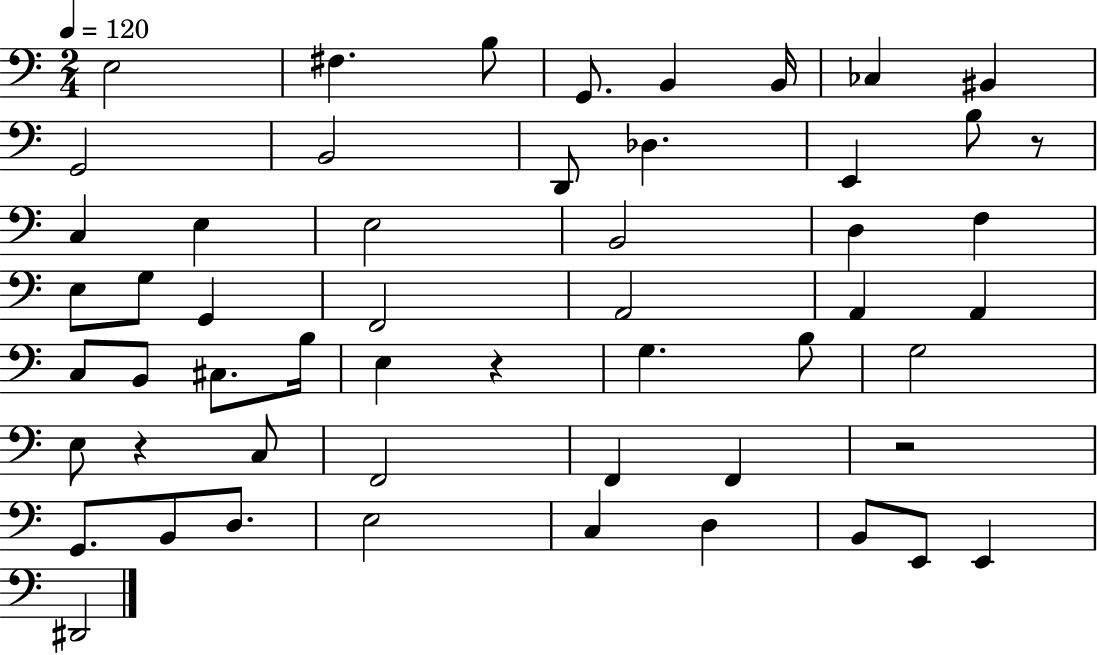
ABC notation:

X:1
T:
M:2/4
L:1/8
Q:1/4=120
K:C clef=bass
E,4 | ^F,3 B, | G,,3/2 B,,2 B,,/2 | _C,2 ^B,,2 |
G,,4 | B,,4 | D,, _D,3 | E,,2 B, z |
C,2 E,2 | E,4 | B,,4 | D,2 F,2 |
E, G, G,,2 | F,,4 | A,,4 | A,,2 A,,2 |
C, B,, ^C,3/2 B,/2 | E,2 z2 | G,3 B, | G,4 |
E, z2 C, | F,,4 | F,,2 F,,2 | z4 |
G,,3/2 B,, D,3/2 | E,4 | C,2 D,2 | B,, E,, E,,2 |
^D,,4 |]